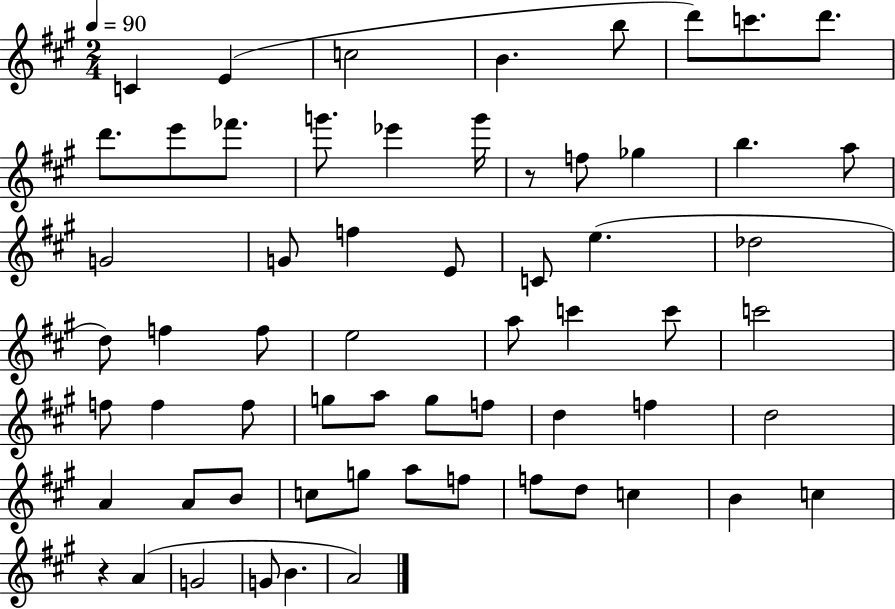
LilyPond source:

{
  \clef treble
  \numericTimeSignature
  \time 2/4
  \key a \major
  \tempo 4 = 90
  c'4 e'4( | c''2 | b'4. b''8 | d'''8) c'''8. d'''8. | \break d'''8. e'''8 fes'''8. | g'''8. ees'''4 g'''16 | r8 f''8 ges''4 | b''4. a''8 | \break g'2 | g'8 f''4 e'8 | c'8 e''4.( | des''2 | \break d''8) f''4 f''8 | e''2 | a''8 c'''4 c'''8 | c'''2 | \break f''8 f''4 f''8 | g''8 a''8 g''8 f''8 | d''4 f''4 | d''2 | \break a'4 a'8 b'8 | c''8 g''8 a''8 f''8 | f''8 d''8 c''4 | b'4 c''4 | \break r4 a'4( | g'2 | g'8 b'4. | a'2) | \break \bar "|."
}